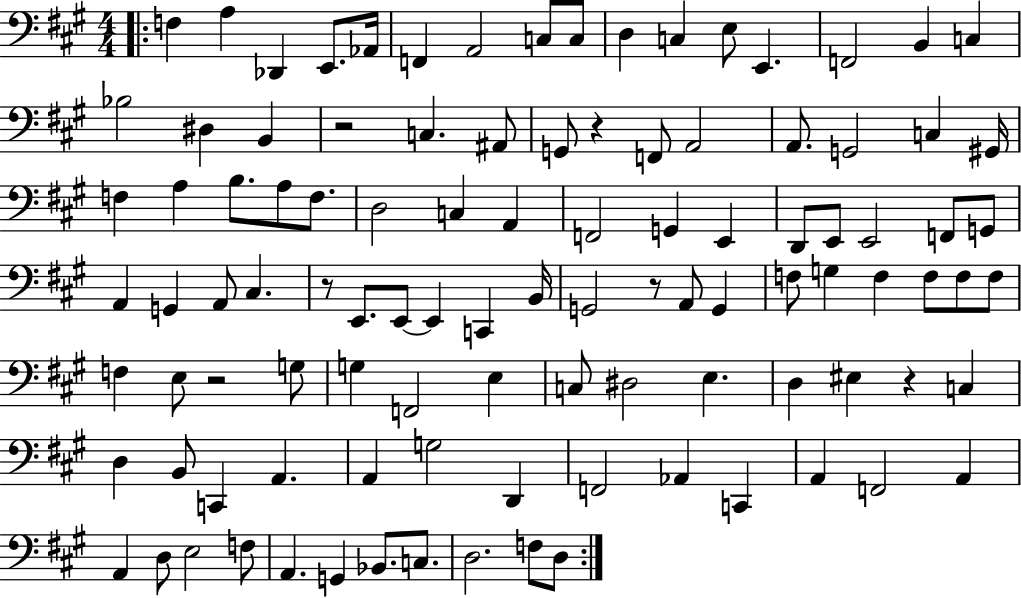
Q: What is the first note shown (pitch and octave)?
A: F3